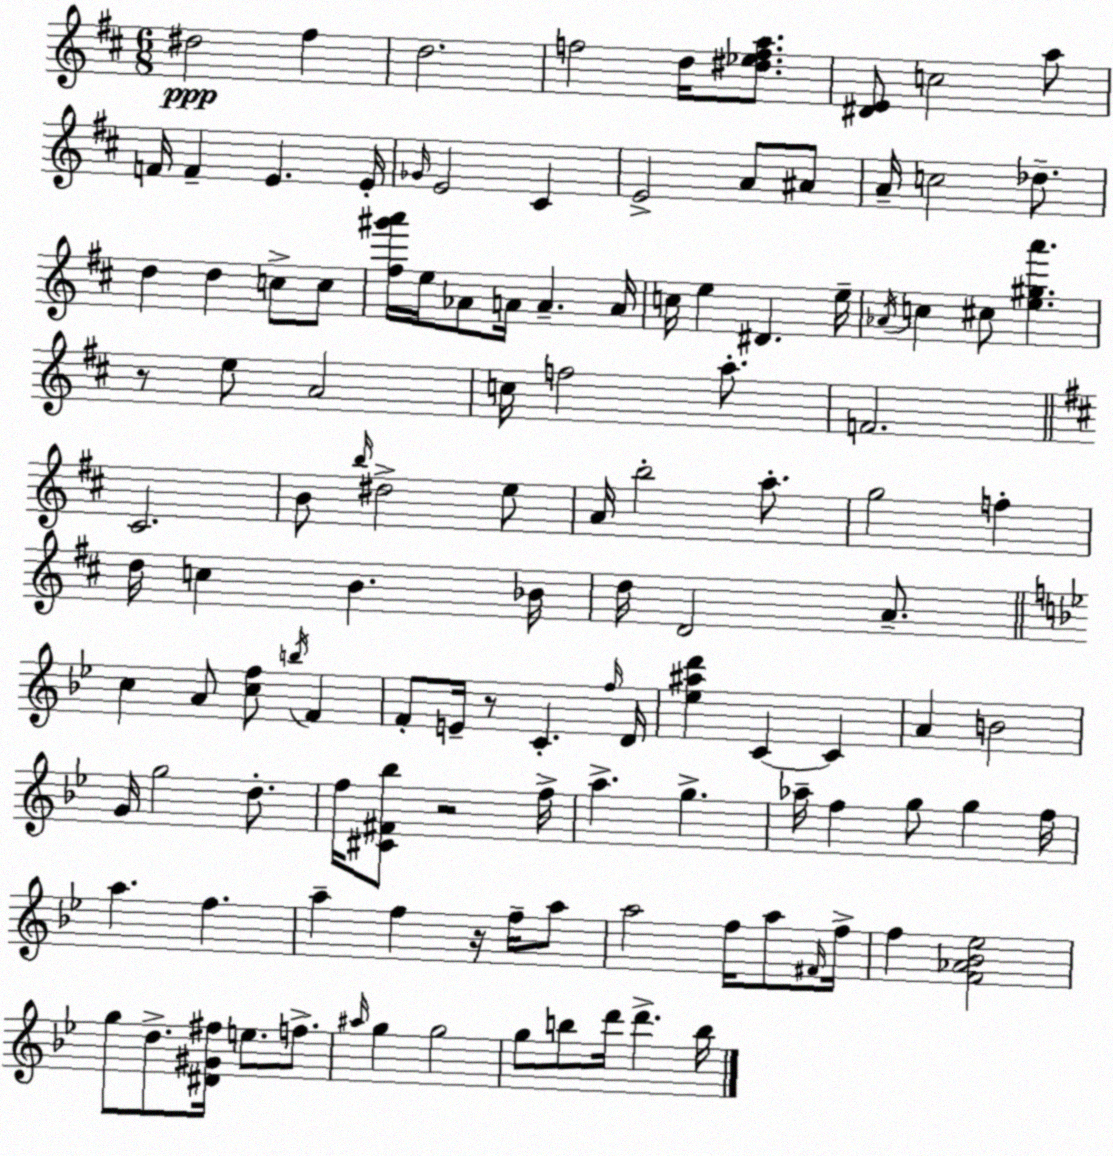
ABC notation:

X:1
T:
M:6/8
L:1/8
K:D
!ppp!^d4 f2 | d6 | =f4 d/2 [^d_e=fa]3/2 | [^DE] =c4 a |
=F/2 !tenuto!=F2 E3 .E/2 | {_G/2} E4 C2 | !accent!E4 A ^A | !tenuto!A/2 =c4 !tenuto!_d3/2 |
d2 d2 !accent!=c =c | [f^g'a']/2 e/2 _A =A/2 !tenuto!=A3 =A/2 | =c/2 e2 ^D3 !tenuto!e/2 | {/_A/2} =c2 ^c [e^g=a']3 |
z e A4 | =c/2 =f4 .a3/2 | =F6 ||
K:Bm
C6 | B {b/2} !accent!^d4 e | A/2 .b4 .a3/2 | g4 .=f2 |
d/2 =c2 B3 _B/2 | d/2 D4 !tenuto!A3/2 ||
K:Gm
c2 A [cf] {/=b/2} F2 | .F !tenuto!=E/2 z .C3 {f/2} D/2 | [e^ad']2 C2- C2 | A2 =B4 |
G/2 g4 .d3/2 | f/2 [^C^Fb] z4 !accent!=f/2 | !accent!a3 !accent!g3 | !tenuto!_a/2 f2 g g2 f/2 |
a3 f3 | !tenuto!a2 f2 z/2 !tenuto!f/2 a | a4 f/2 a {^F/2} !accent!=f/2 | f2 [F_ABe]4 |
g !accent!d3/2 [^D^G^f]/2 =e3/2 !accent!=f3/2 | {^a/2} g2 g4 | g =b d'/2 !accent!d'3 =b/2 |]